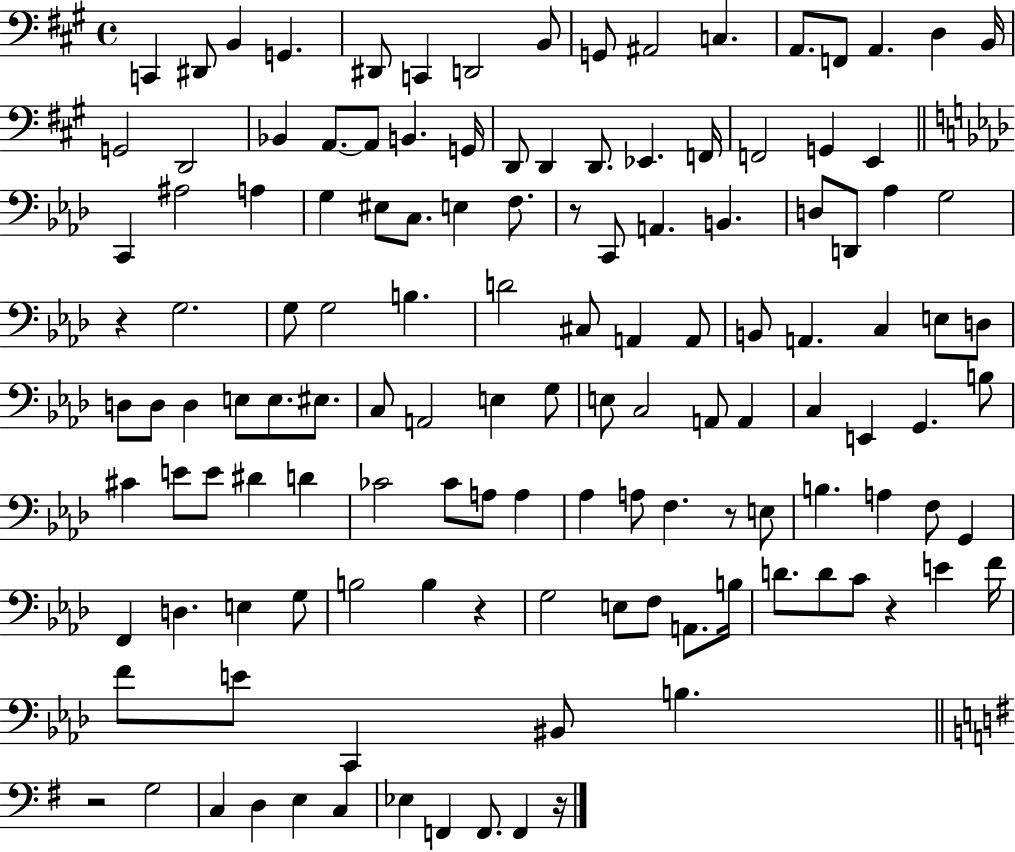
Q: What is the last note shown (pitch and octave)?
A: F2